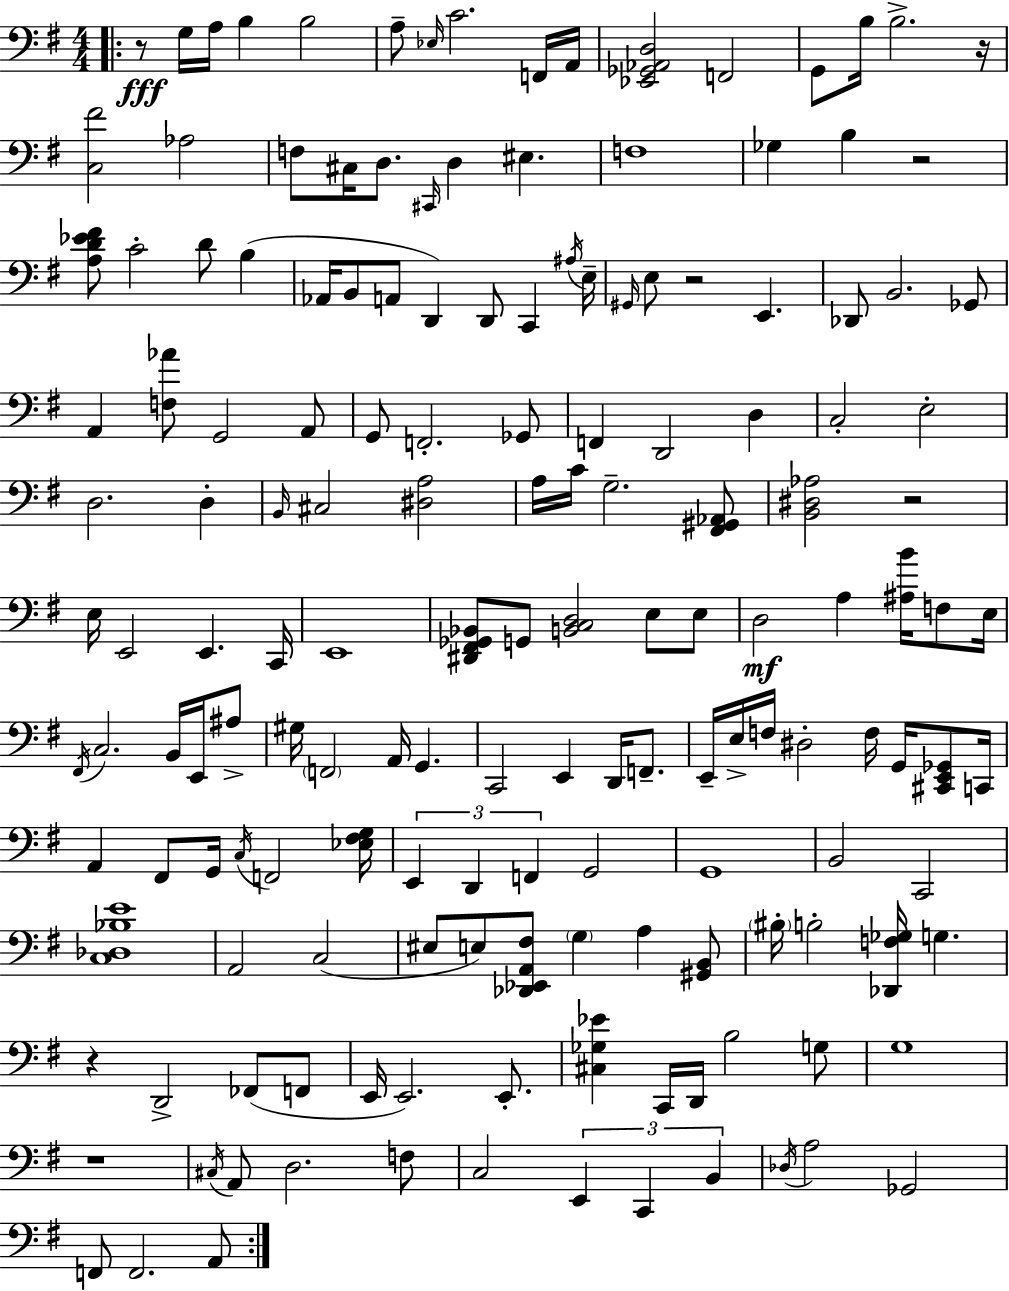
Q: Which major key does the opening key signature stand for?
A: G major